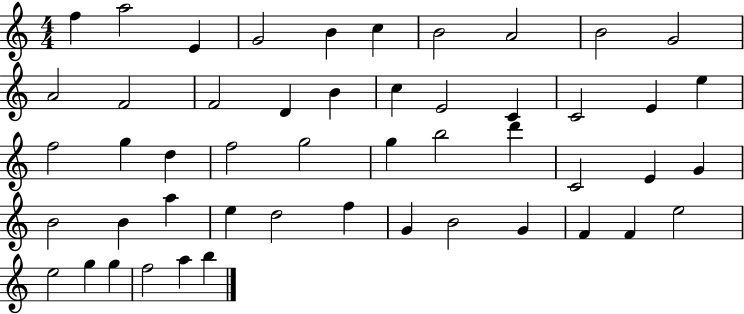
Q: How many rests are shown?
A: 0